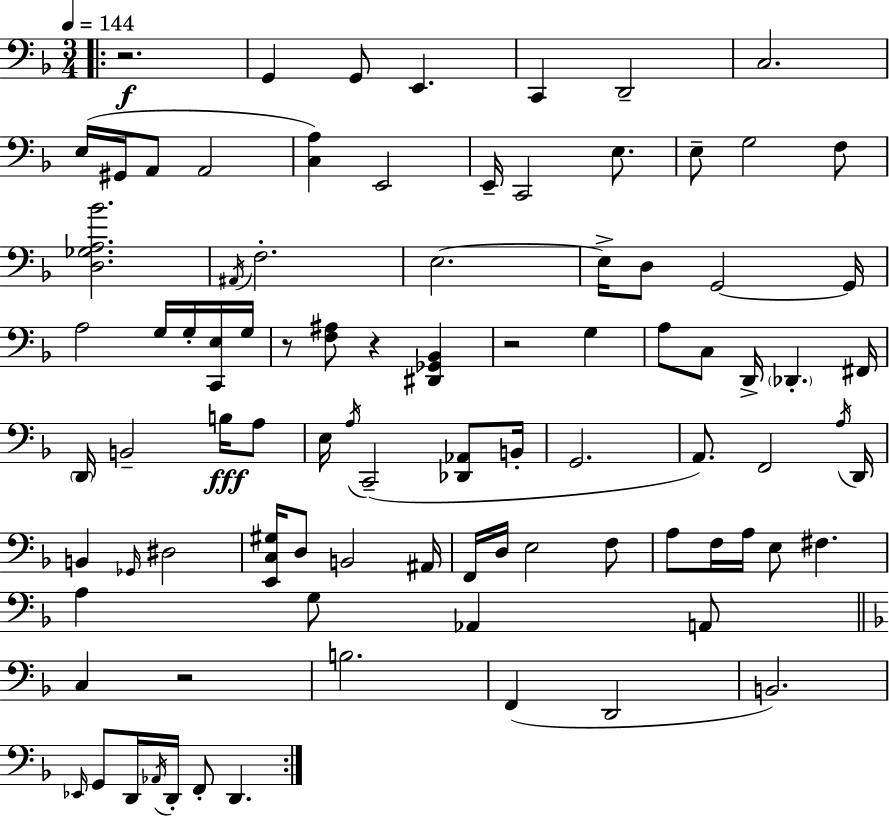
X:1
T:
M:3/4
L:1/8
Q:1/4=144
K:Dm clef=bass
|: !f!z6 | G,,2 G,, E,,3 | C,,2 !tenuto!D,,4 | C,6 |
(E,/2 ^G,,/2 A,, A,,4 | [C,A,]2) E,,4 | !tenuto!E,,/2 C,,4 E,3/2 | !tenuto!E, G,4 F, |
[D,_G,A,B]6 | {/^A,,/2} .F,6 | E,6- | !accent!E,/2 D, G,,4- G,,/2 |
A,4 G,/2 .G,/2 [C,,E,]/2 G,/2 | z [F,^A,] z2 [^D,,_G,,B,,]2 | z4 G,2 | A, C, !accent!D,,/2 ._D,,3 ^F,,/2 |
D,,/2 !tenuto!=B,,4 !fff!=B,/2 A, | E,/2 {/A,/2} (!tenuto!C,,4 [_D,,_A,,] .=B,,/2 | G,,6 | A,,3/2) F,,4 {/A,/2} D,,/2 |
=B,,2 {_G,,/2} ^D,4 | [E,,C,^G,]/2 D, =B,,4 ^A,,/2 | F,,/2 D,/2 E,4 F, | A, F,/2 A,/2 E, ^F,3 |
A,2 G, _A,,2 =A,, ||
K:F clef=bass
C,2 z4 | =B,6 | (F,,2 D,,4 | =B,,6) |
{_E,,/2} G,, D,,/2 {/_A,,/2} .D,,/2 .F,, D,,3 :|